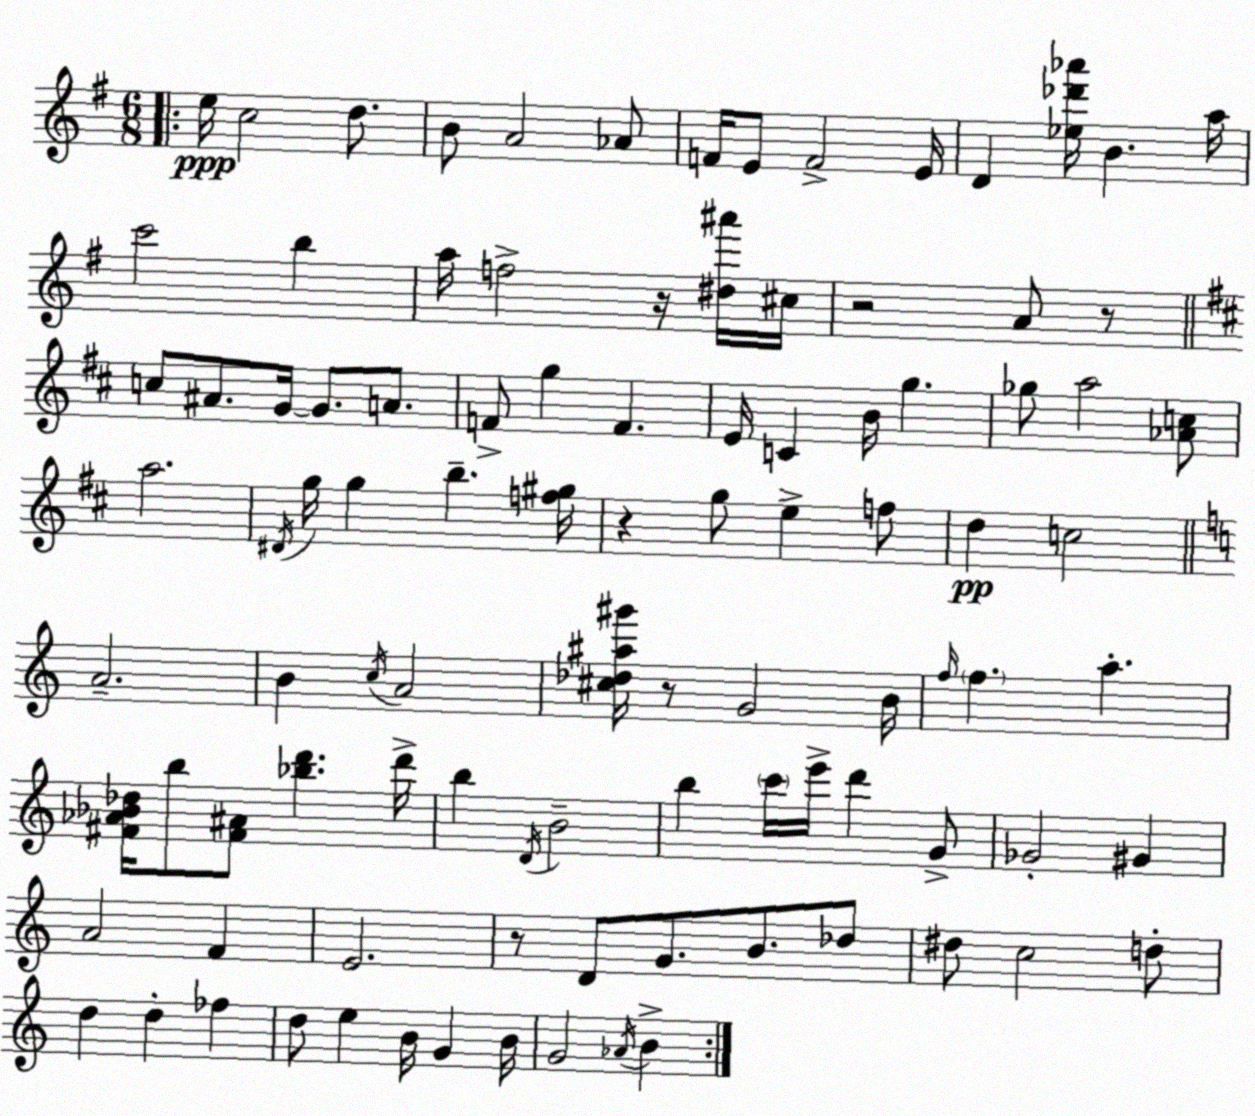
X:1
T:
M:6/8
L:1/8
K:G
|: !ppp!e/2 c4 d3/2 | B A4 _A | =F/2 E !accent!=F4 E/2 | D2 [_e_d'_a']/2 B3 =a/2 |
c'4 b2 | a/2 !accent!=f4 z/2 [^d^a']/2 ^c/2 | z4 A z ||
K:D
=c ^A3/2 G/2- G3/2 =A3/2 | !accent!=F g2 =F3 | E/2 =C2 B/2 g3 | _g a4 [_A=c] |
a6 | {/^D/2} g/2 g2 !tenuto!b3 [=f^g]/2 | z2 g !accent!e2 =f | !pp!d2 =c4 ||
K:Am
!tenuto!A6 | B2 {/c/2} A4 | [^c_d^a^g']/2 z =G4 B/2 | {f/2} f3 .a3 |
[^F_A_B_d]/2 =b [^F^A] [_b=d']3 !accent!=d'/2 | b2 {/D/2} !tenuto!B4 | b2 c'/2 !accent!e'/2 d'2 !accent!G | ._G4 ^G2 |
A4 F2 | E6 | z D G3/2 B3/2 _d | ^d c4 .=d |
d2 .d2 _f2 | d e2 B/2 G2 B/2 | G4 {/_A/2} !accent!B2 :|